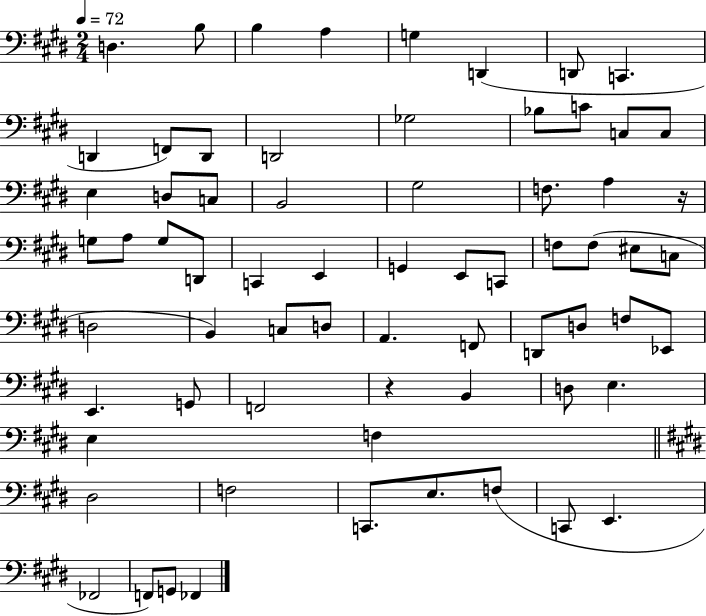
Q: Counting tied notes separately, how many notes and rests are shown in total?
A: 68